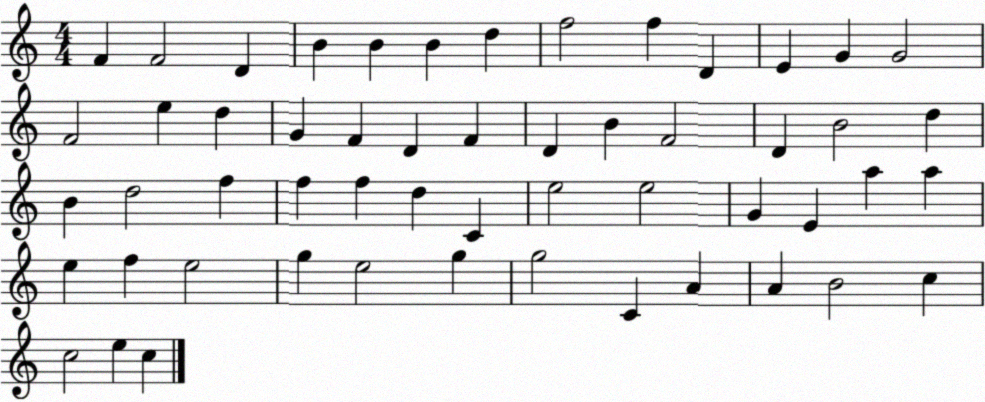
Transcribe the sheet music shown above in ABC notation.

X:1
T:
M:4/4
L:1/8
K:C
F2 F4 D2 | B2 B2 B2 d2 | f4 f2 D2 | E2 G2 G4 |
F4 e2 d2 | G2 F2 D2 F2 | D2 B2 F4 | D2 B4 d2 |
B2 d4 f2 | f2 f2 d2 C2 | e4 e4 | G2 E2 a2 a2 |
e2 f2 e4 | g2 e4 g2 | g4 C2 A2 | A2 B4 c2 |
c4 e2 c2 |]